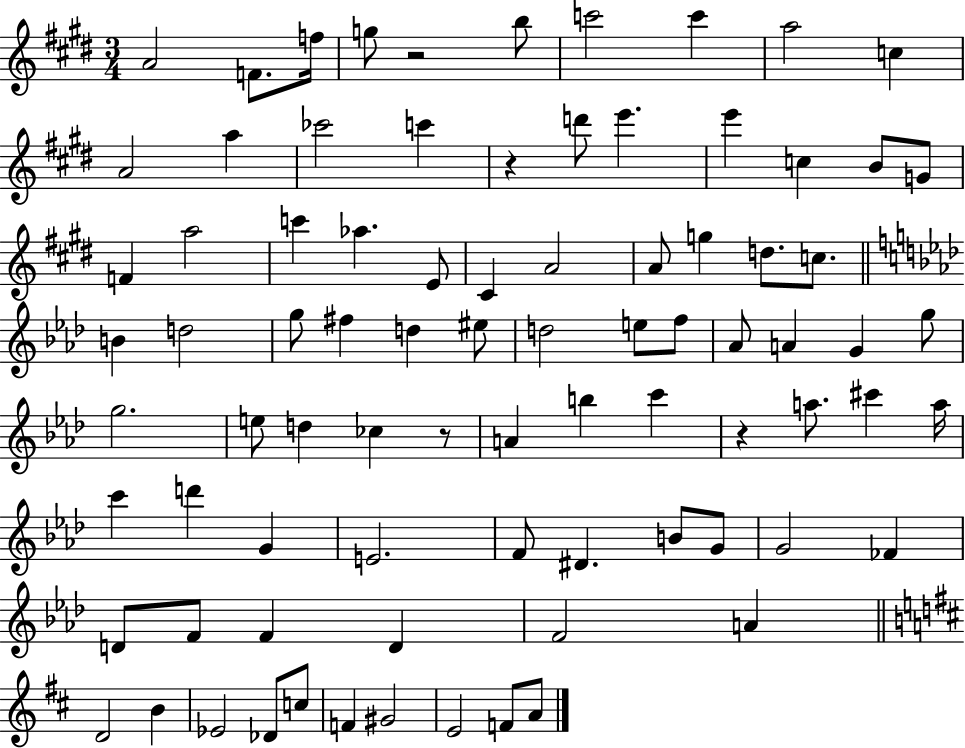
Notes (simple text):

A4/h F4/e. F5/s G5/e R/h B5/e C6/h C6/q A5/h C5/q A4/h A5/q Cb6/h C6/q R/q D6/e E6/q. E6/q C5/q B4/e G4/e F4/q A5/h C6/q Ab5/q. E4/e C#4/q A4/h A4/e G5/q D5/e. C5/e. B4/q D5/h G5/e F#5/q D5/q E#5/e D5/h E5/e F5/e Ab4/e A4/q G4/q G5/e G5/h. E5/e D5/q Cb5/q R/e A4/q B5/q C6/q R/q A5/e. C#6/q A5/s C6/q D6/q G4/q E4/h. F4/e D#4/q. B4/e G4/e G4/h Fb4/q D4/e F4/e F4/q D4/q F4/h A4/q D4/h B4/q Eb4/h Db4/e C5/e F4/q G#4/h E4/h F4/e A4/e